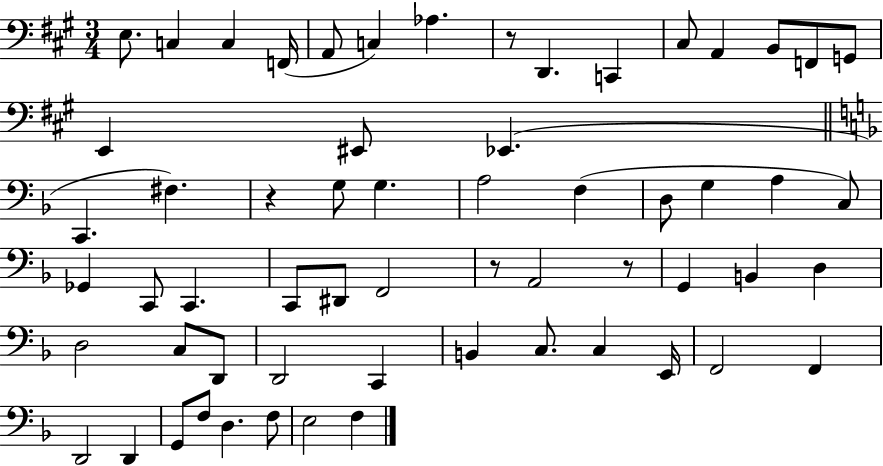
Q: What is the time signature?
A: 3/4